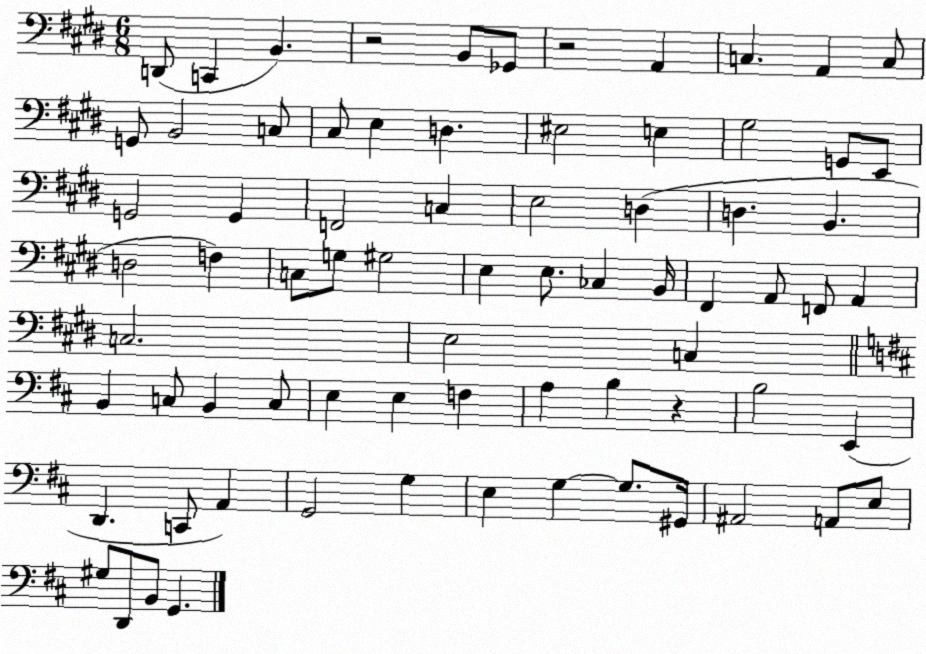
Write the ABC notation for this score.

X:1
T:
M:6/8
L:1/8
K:E clef=bass
(=D,, =C,,2 B,,3) | z4 B,, _G,, | z4 A,,2 | =C,3 A,,2 =C, |
=G,, B,,4 =C, | C, E,2 =D,3 | ^E,4 =E,2 | G,4 =G,, E,, |
=G,,4 =G,,2 | =F,,4 =C,2 | E,4 (=D,2 | =D,3 B,,3 |
=D,4 =F,2) | =C, =G, ^G,4 | E,2 E,3/2 _C,2 B,,/2 | F,,2 A,, =F,, A,,2 |
=C,6 | E,4 =C,2 ||
K:D clef=bass
B,,2 =C, B,,2 =C, | E,2 E,2 =F,2 | A,2 B,2 z2 | B,4 (E,,2 |
D,,3 =C,, A,,2) | G,,4 G,2 | E,2 G,2- G,3/2 ^G,,/2 | ^A,,4 =A,, E, |
^G, D,, B,, =G,,3 |]